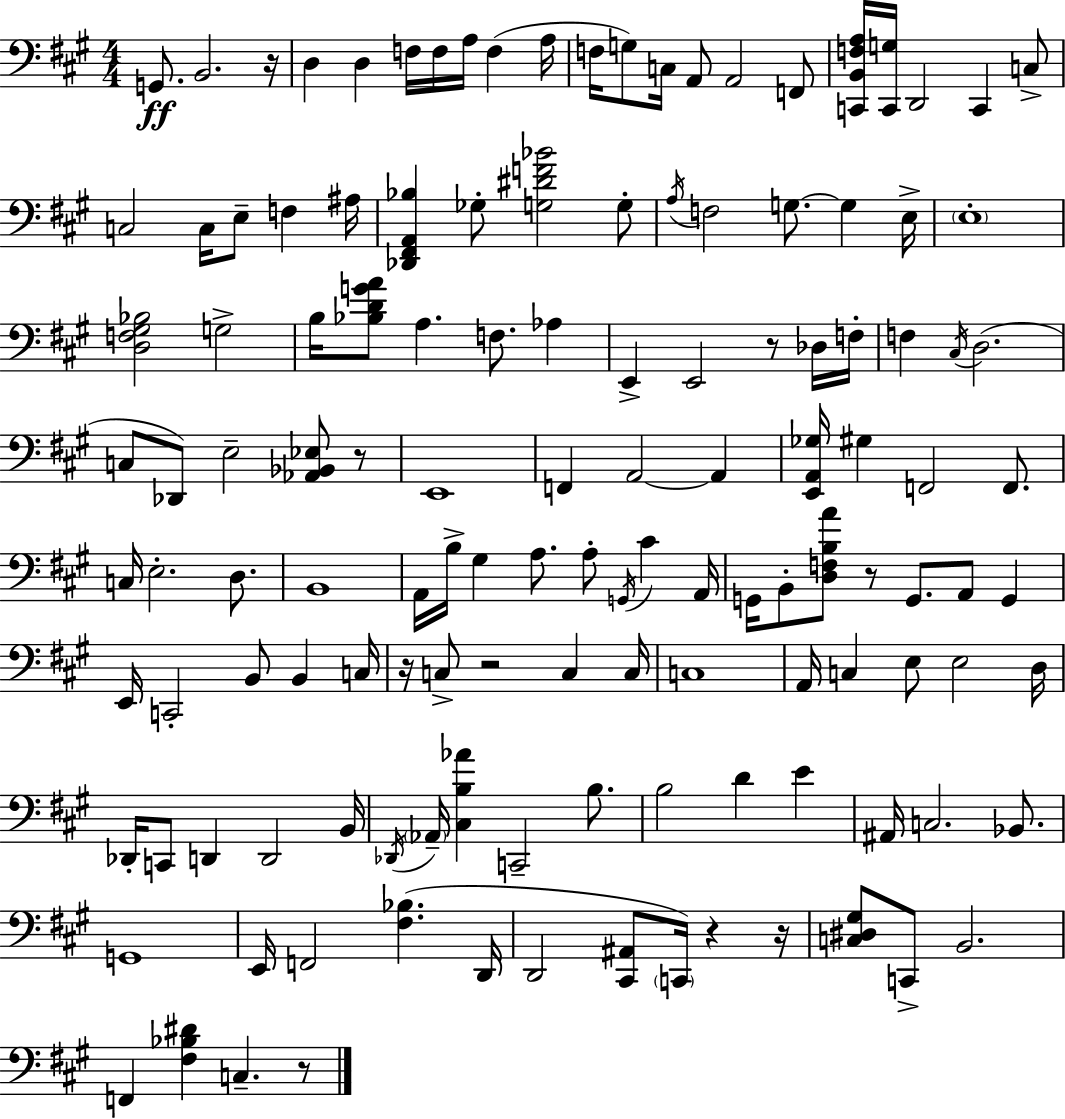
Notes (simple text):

G2/e. B2/h. R/s D3/q D3/q F3/s F3/s A3/s F3/q A3/s F3/s G3/e C3/s A2/e A2/h F2/e [C2,B2,F3,A3]/s [C2,G3]/s D2/h C2/q C3/e C3/h C3/s E3/e F3/q A#3/s [Db2,F#2,A2,Bb3]/q Gb3/e [G3,D#4,F4,Bb4]/h G3/e {A3/s} F3/h G3/e. G3/q E3/s E3/w [D3,F3,G#3,Bb3]/h G3/h B3/s [Bb3,D4,G4,A4]/e A3/q. F3/e. Ab3/q E2/q E2/h R/e Db3/s F3/s F3/q {C#3/s} D3/h. C3/e Db2/e E3/h [Ab2,Bb2,Eb3]/e R/e E2/w F2/q A2/h A2/q [E2,A2,Gb3]/s G#3/q F2/h F2/e. C3/s E3/h. D3/e. B2/w A2/s B3/s G#3/q A3/e. A3/e {G2/s} C#4/q A2/s G2/s B2/e [D3,F3,B3,A4]/e R/e G2/e. A2/e G2/q E2/s C2/h B2/e B2/q C3/s R/s C3/e R/h C3/q C3/s C3/w A2/s C3/q E3/e E3/h D3/s Db2/s C2/e D2/q D2/h B2/s {Db2/s} Ab2/s [C#3,B3,Ab4]/q C2/h B3/e. B3/h D4/q E4/q A#2/s C3/h. Bb2/e. G2/w E2/s F2/h [F#3,Bb3]/q. D2/s D2/h [C#2,A#2]/e C2/s R/q R/s [C3,D#3,G#3]/e C2/e B2/h. F2/q [F#3,Bb3,D#4]/q C3/q. R/e